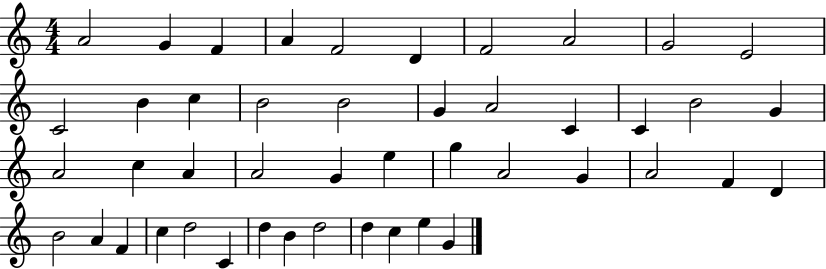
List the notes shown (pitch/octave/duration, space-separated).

A4/h G4/q F4/q A4/q F4/h D4/q F4/h A4/h G4/h E4/h C4/h B4/q C5/q B4/h B4/h G4/q A4/h C4/q C4/q B4/h G4/q A4/h C5/q A4/q A4/h G4/q E5/q G5/q A4/h G4/q A4/h F4/q D4/q B4/h A4/q F4/q C5/q D5/h C4/q D5/q B4/q D5/h D5/q C5/q E5/q G4/q